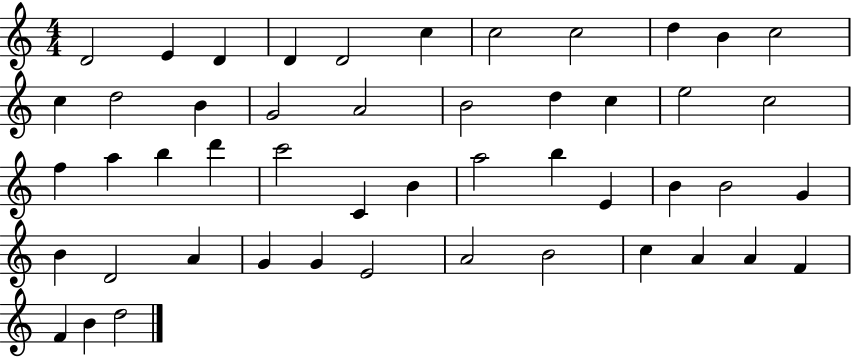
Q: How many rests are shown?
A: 0